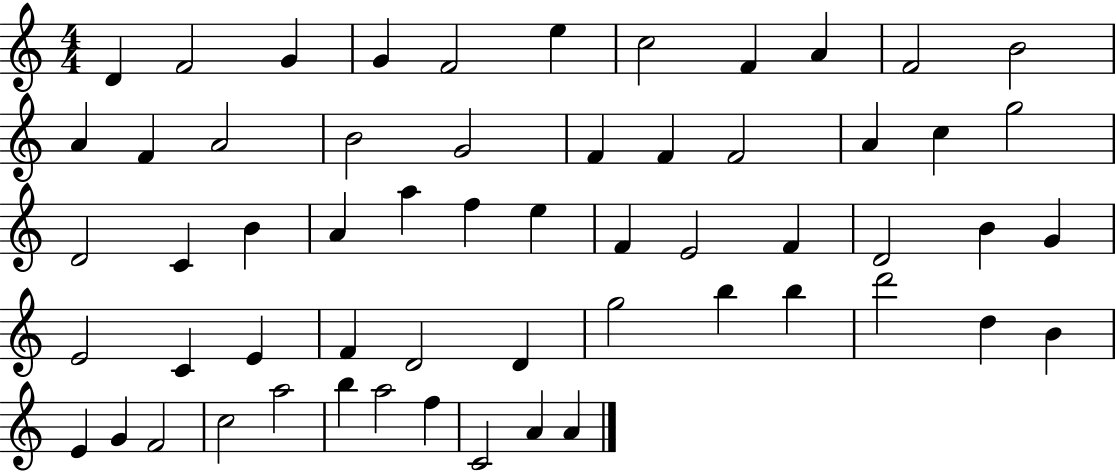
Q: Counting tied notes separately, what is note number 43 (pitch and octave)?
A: B5